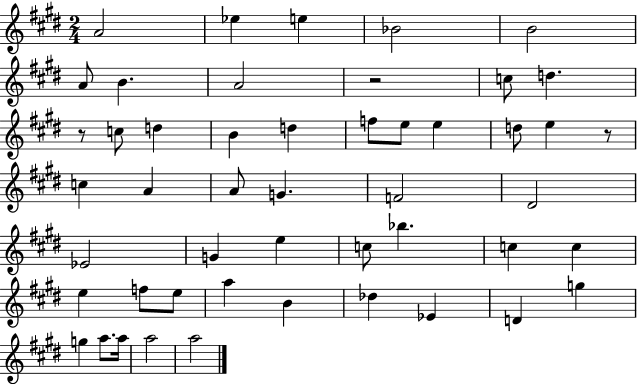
A4/h Eb5/q E5/q Bb4/h B4/h A4/e B4/q. A4/h R/h C5/e D5/q. R/e C5/e D5/q B4/q D5/q F5/e E5/e E5/q D5/e E5/q R/e C5/q A4/q A4/e G4/q. F4/h D#4/h Eb4/h G4/q E5/q C5/e Bb5/q. C5/q C5/q E5/q F5/e E5/e A5/q B4/q Db5/q Eb4/q D4/q G5/q G5/q A5/e. A5/s A5/h A5/h